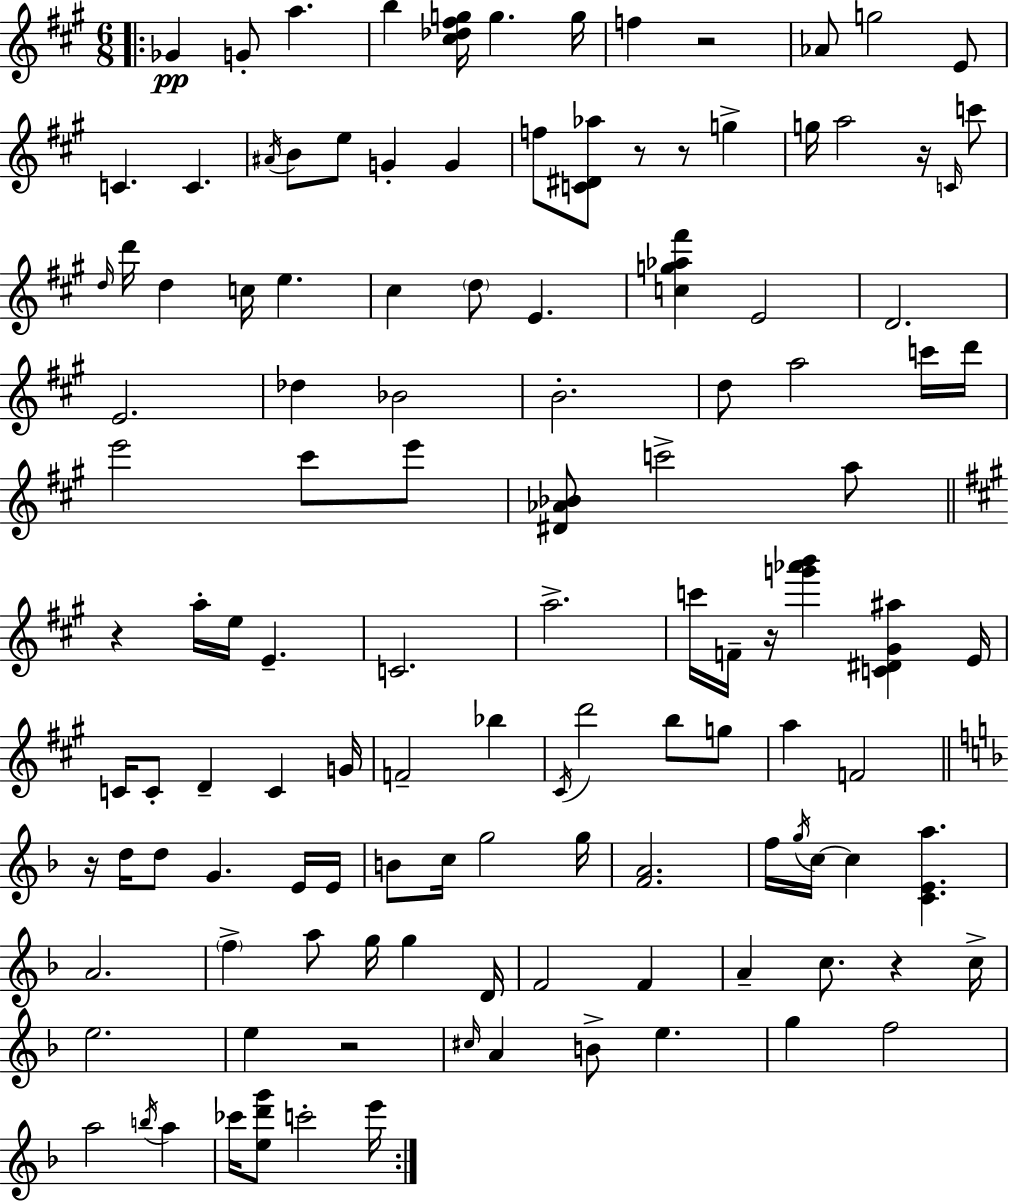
{
  \clef treble
  \numericTimeSignature
  \time 6/8
  \key a \major
  \repeat volta 2 { \bar ".|:" ges'4\pp g'8-. a''4. | b''4 <cis'' des'' fis'' g''>16 g''4. g''16 | f''4 r2 | aes'8 g''2 e'8 | \break c'4. c'4. | \acciaccatura { ais'16 } b'8 e''8 g'4-. g'4 | f''8 <c' dis' aes''>8 r8 r8 g''4-> | g''16 a''2 r16 \grace { c'16 } c'''8 | \break \grace { d''16 } d'''16 d''4 c''16 e''4. | cis''4 \parenthesize d''8 e'4. | <c'' g'' aes'' fis'''>4 e'2 | d'2. | \break e'2. | des''4 bes'2 | b'2.-. | d''8 a''2 c'''16 d'''16 | \break e'''2 cis'''8 e'''8 | <dis' aes' bes'>8 c'''2-> a''8 | \bar "||" \break \key a \major r4 a''16-. e''16 e'4.-- | c'2. | a''2.-> | c'''16 f'16-- r16 <g''' aes''' b'''>4 <c' dis' gis' ais''>4 e'16 | \break c'16 c'8-. d'4-- c'4 g'16 | f'2-- bes''4 | \acciaccatura { cis'16 } d'''2 b''8 g''8 | a''4 f'2 | \break \bar "||" \break \key d \minor r16 d''16 d''8 g'4. e'16 e'16 | b'8 c''16 g''2 g''16 | <f' a'>2. | f''16 \acciaccatura { g''16 } c''16~ c''4 <c' e' a''>4. | \break a'2. | \parenthesize f''4-> a''8 g''16 g''4 d'16 | f'2 f'4 | a'4-- c''8. r4 c''16-> | \break e''2. | e''4 r2 | \grace { cis''16 } a'4 b'8-> e''4. | g''4 f''2 | \break a''2 \acciaccatura { b''16 } a''4 | ces'''16 <e'' d''' g'''>8 c'''2-. e'''16 | }
}